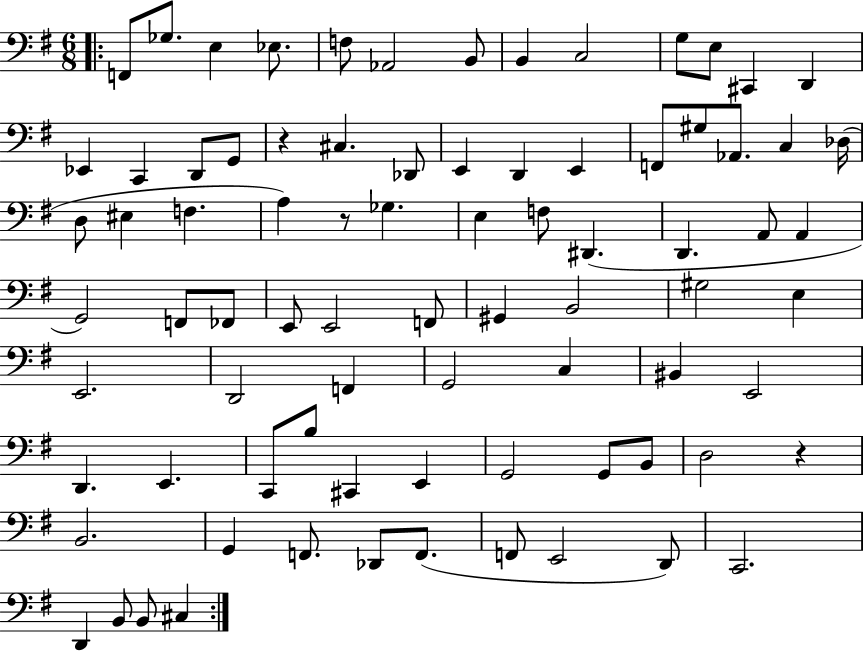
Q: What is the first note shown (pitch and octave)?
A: F2